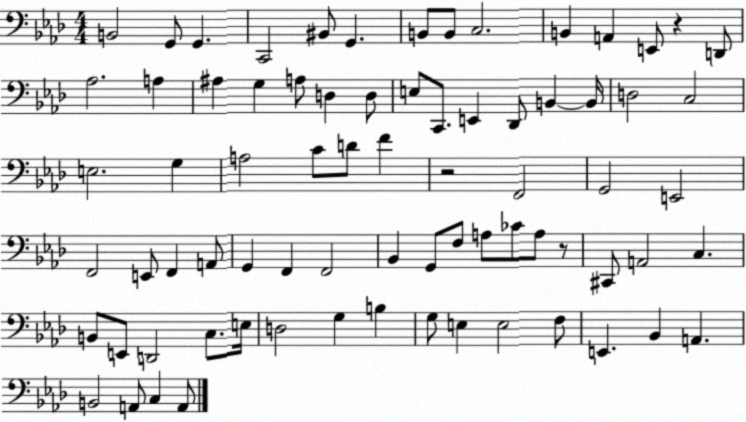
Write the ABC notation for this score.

X:1
T:
M:4/4
L:1/8
K:Ab clef=bass
=B,,4 G,, G,,3 | C,,4 ^B,, G,,3 | =B,, =B,, C,6 | =B,,2 =A,,2 =E,, z2 =D,, |
A,6 =A,2 | ^A,2 G,2 =A, =D,2 =D, | =E, C,,3/2 =E,,2 D,, =B,,2- =B,,/2 | =D,4 C,4 |
=E,6 G,2 | =A,4 C =D F2 | z4 F,,4 | G,,4 =E,,4 |
F,,4 =E,, F,,2 =A,, | G,,2 F,,2 F,,4 | B,,2 G,, F, =A, _C =A, z | ^C,, =A,,4 =C,3 |
=B,, =E,, =D,,4 C,3/2 =E,/2 | =D,4 G,2 =B,2 | G, =E,2 =E,4 F, | =E,,3 B,,2 =A,,3 |
=B,,4 =A,, C,2 =A,, |]